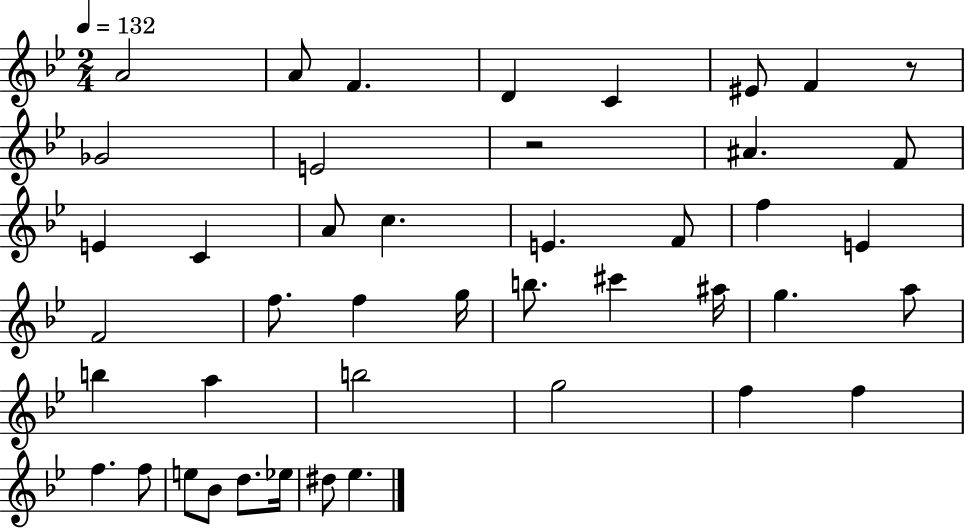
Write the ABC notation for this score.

X:1
T:
M:2/4
L:1/8
Q:1/4=132
K:Bb
A4 | A F3 | D2 C2 | ^E F2 z |
_G4 | =E4 | z4 | ^A3 F |
=E2 C2 | A c3 | =E3 F | f2 =E2 |
F4 | f3/2 f2 g/2 | =b3/2 ^c'2 ^a/2 | g3 a |
=b2 a2 | =b4 | g4 | f2 f2 |
f3 f | =e B d3/2 _e/2 | ^d e3 |]